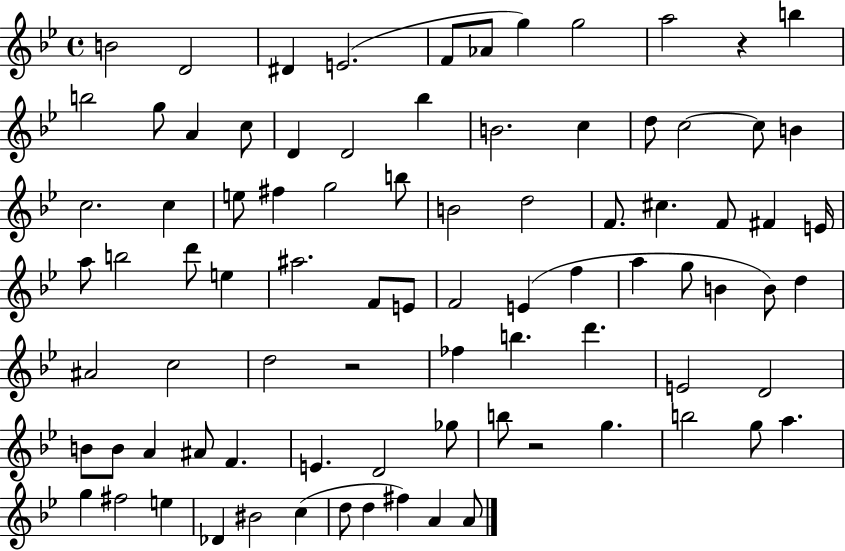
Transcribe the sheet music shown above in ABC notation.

X:1
T:
M:C
L:1/8
K:Bb
=B4 D4 | ^D2 (=E6 | F _A g2) g4 | a4 z2 =b2 |
=b4 g A2 c | D2 D4 b2 | =B6 c2 | d c4- c =B2 |
c6 c2 | =e ^f2 g4 =b | =B4 d4 | F3/2 ^c3 F ^F2 =E/2 |
a =b4 d' =e2 | ^a6 F =E | F4 (=E2 f2 | a2 g =B2 =B) d2 |
^A4 c4 | d4 z4 | _f2 =b3 d'3 | =E4 D4 |
=B =B A2 ^A F3 | =E3 D4 _g | =b z4 g3 | =b4 g a3 |
g2 ^f4 =e2 | _D2 ^B4 (c2 | d d2 ^f2) A2 A |]